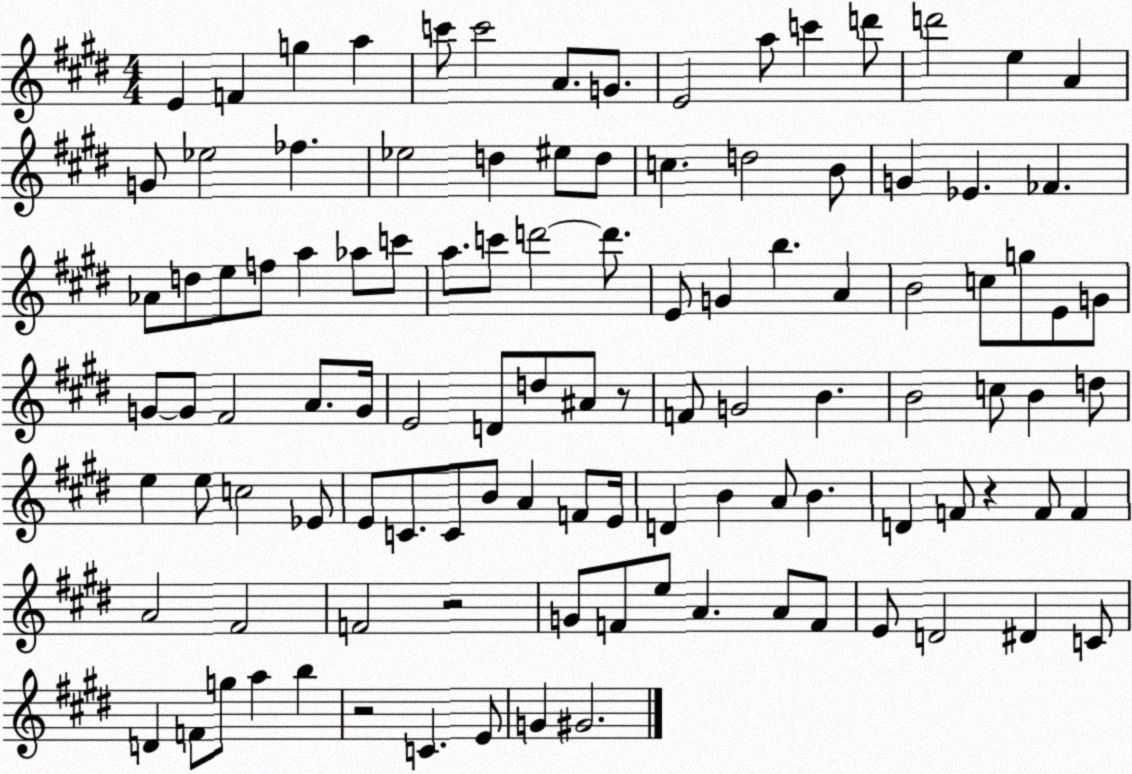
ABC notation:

X:1
T:
M:4/4
L:1/8
K:E
E2 =F2 =g2 a2 | =c' =c'4 A3/2 =G3/2 | E4 a =c'2 =d' | =d'4 e2 A2 |
=G _e4 _f3 | _e4 =d2 ^e =d | =c3 =d4 B | =G2 _E3 _F3 |
_A =d e =f =a2 _a =c' | a3/2 =c' =d'4- =d'3/2 | E =G2 b3 A2 | B4 =c =g E =G |
=G- =G F4 A3/2 =G/2 | E4 =D =d ^A z | =F =G4 B3 | B4 =c B2 =d |
e2 e =c4 _E | E =C3/2 =C B A2 =F E/2 | =D2 B2 A B3 | =D2 =F z2 =F =F2 |
A4 F4 | =F4 z4 | =G =F e A3 A =F | E =D4 ^D2 =C |
=D2 =F =g a2 b2 | z4 =C3 E | =G2 ^G6 |]